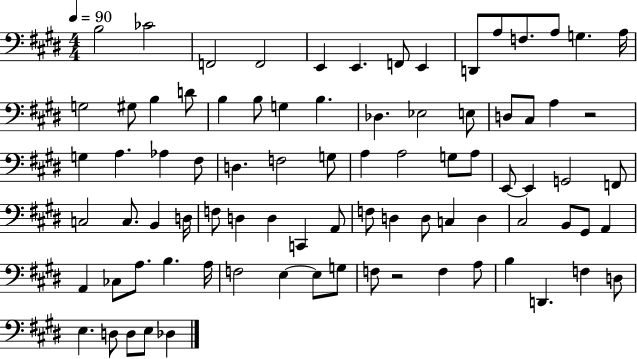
B3/h Cb4/h F2/h F2/h E2/q E2/q. F2/e E2/q D2/e A3/e F3/e. A3/e G3/q. A3/s G3/h G#3/e B3/q D4/e B3/q B3/e G3/q B3/q. Db3/q. Eb3/h E3/e D3/e C#3/e A3/q R/h G3/q A3/q. Ab3/q F#3/e D3/q. F3/h G3/e A3/q A3/h G3/e A3/e E2/e E2/q G2/h F2/e C3/h C3/e. B2/q D3/s F3/e D3/q D3/q C2/q A2/e F3/e D3/q D3/e C3/q D3/q C#3/h B2/e G#2/e A2/q A2/q Cb3/e A3/e. B3/q. A3/s F3/h E3/q E3/e G3/e F3/e R/h F3/q A3/e B3/q D2/q. F3/q D3/e E3/q. D3/e D3/e E3/e Db3/q